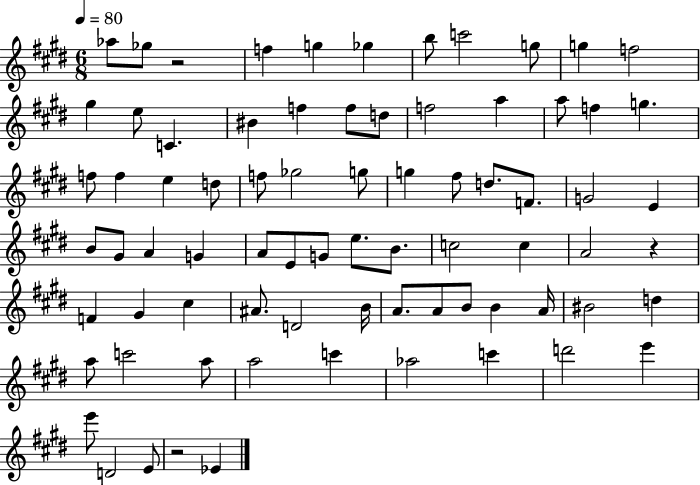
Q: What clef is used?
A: treble